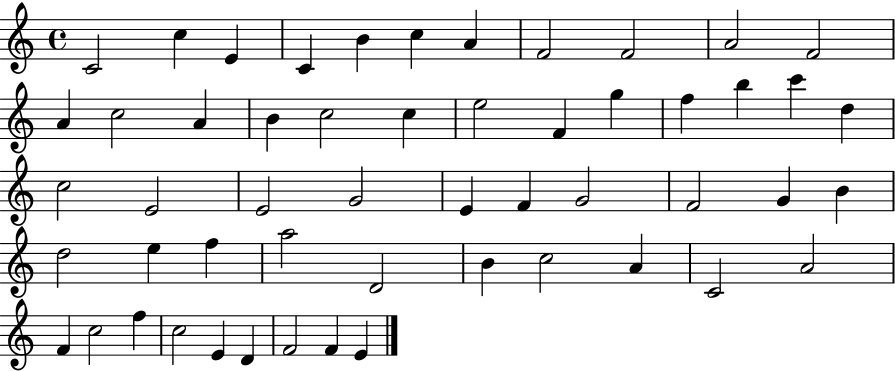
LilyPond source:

{
  \clef treble
  \time 4/4
  \defaultTimeSignature
  \key c \major
  c'2 c''4 e'4 | c'4 b'4 c''4 a'4 | f'2 f'2 | a'2 f'2 | \break a'4 c''2 a'4 | b'4 c''2 c''4 | e''2 f'4 g''4 | f''4 b''4 c'''4 d''4 | \break c''2 e'2 | e'2 g'2 | e'4 f'4 g'2 | f'2 g'4 b'4 | \break d''2 e''4 f''4 | a''2 d'2 | b'4 c''2 a'4 | c'2 a'2 | \break f'4 c''2 f''4 | c''2 e'4 d'4 | f'2 f'4 e'4 | \bar "|."
}